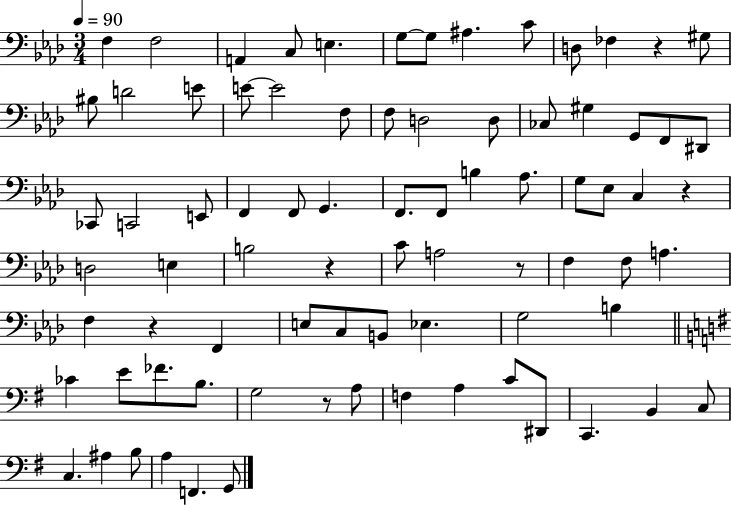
F3/q F3/h A2/q C3/e E3/q. G3/e G3/e A#3/q. C4/e D3/e Fb3/q R/q G#3/e B#3/e D4/h E4/e E4/e E4/h F3/e F3/e D3/h D3/e Cb3/e G#3/q G2/e F2/e D#2/e Cb2/e C2/h E2/e F2/q F2/e G2/q. F2/e. F2/e B3/q Ab3/e. G3/e Eb3/e C3/q R/q D3/h E3/q B3/h R/q C4/e A3/h R/e F3/q F3/e A3/q. F3/q R/q F2/q E3/e C3/e B2/e Eb3/q. G3/h B3/q Cb4/q E4/e Fb4/e. B3/e. G3/h R/e A3/e F3/q A3/q C4/e D#2/e C2/q. B2/q C3/e C3/q. A#3/q B3/e A3/q F2/q. G2/e